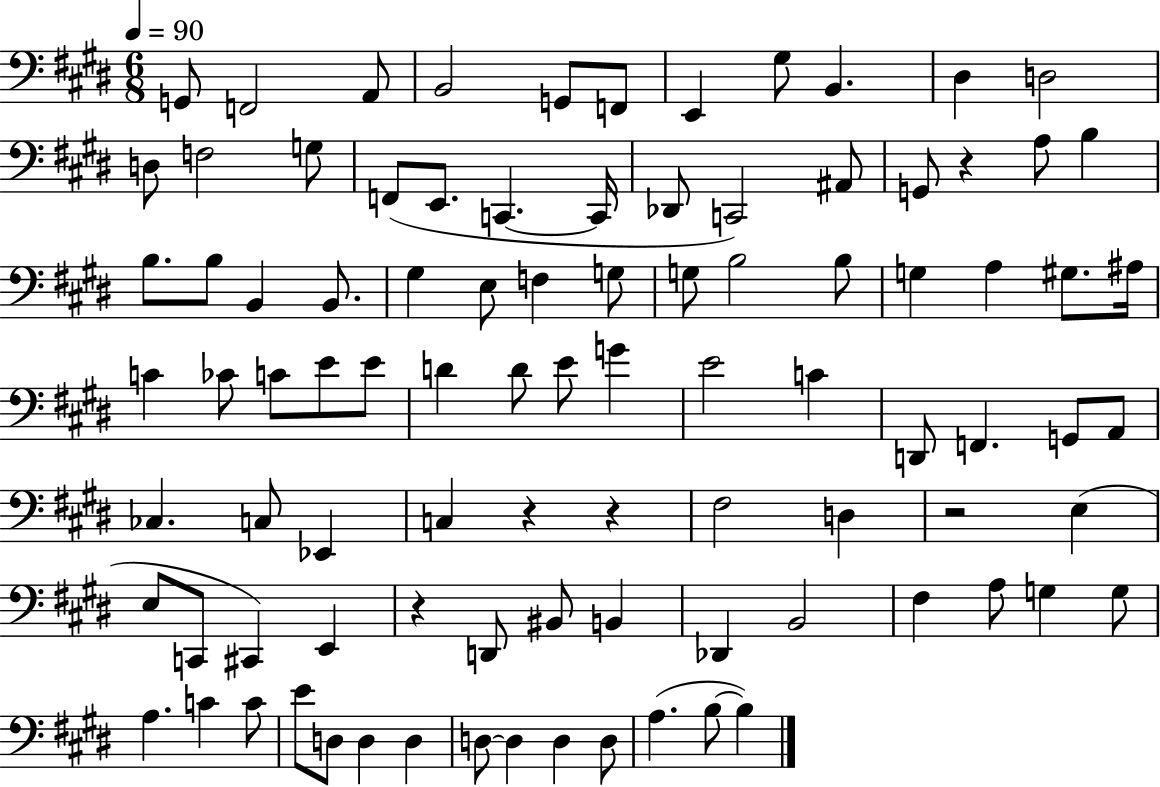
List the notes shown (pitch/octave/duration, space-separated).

G2/e F2/h A2/e B2/h G2/e F2/e E2/q G#3/e B2/q. D#3/q D3/h D3/e F3/h G3/e F2/e E2/e. C2/q. C2/s Db2/e C2/h A#2/e G2/e R/q A3/e B3/q B3/e. B3/e B2/q B2/e. G#3/q E3/e F3/q G3/e G3/e B3/h B3/e G3/q A3/q G#3/e. A#3/s C4/q Cb4/e C4/e E4/e E4/e D4/q D4/e E4/e G4/q E4/h C4/q D2/e F2/q. G2/e A2/e Cb3/q. C3/e Eb2/q C3/q R/q R/q F#3/h D3/q R/h E3/q E3/e C2/e C#2/q E2/q R/q D2/e B#2/e B2/q Db2/q B2/h F#3/q A3/e G3/q G3/e A3/q. C4/q C4/e E4/e D3/e D3/q D3/q D3/e D3/q D3/q D3/e A3/q. B3/e B3/q